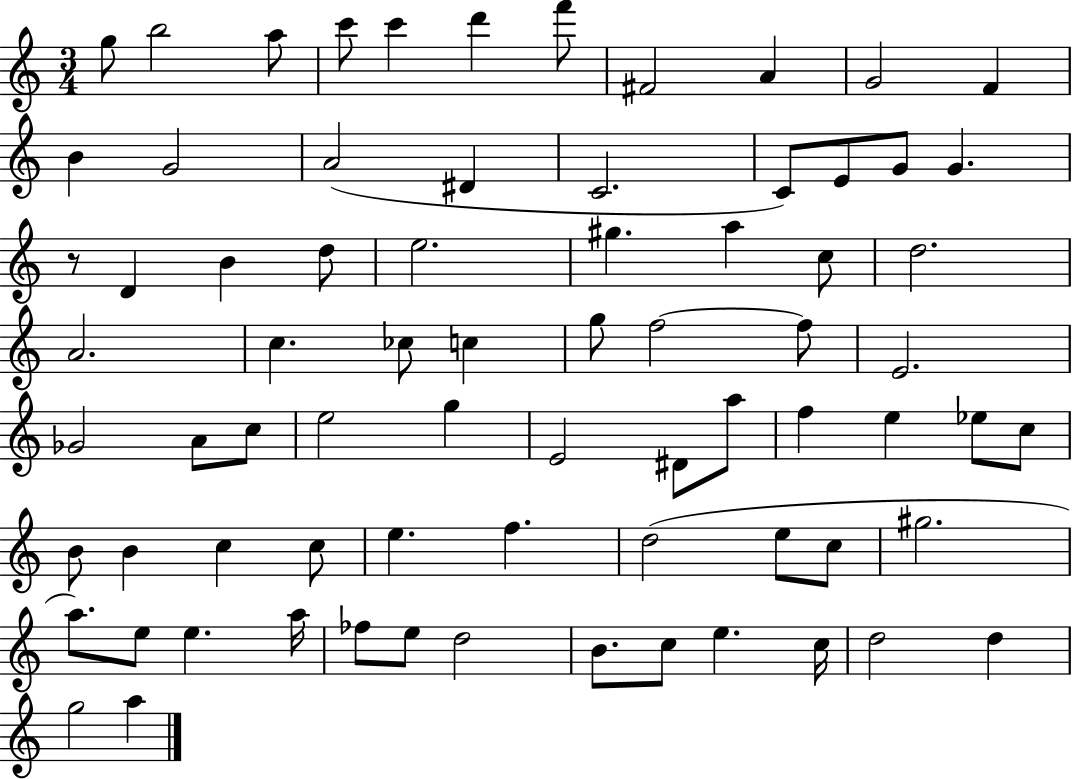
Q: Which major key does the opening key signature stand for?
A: C major